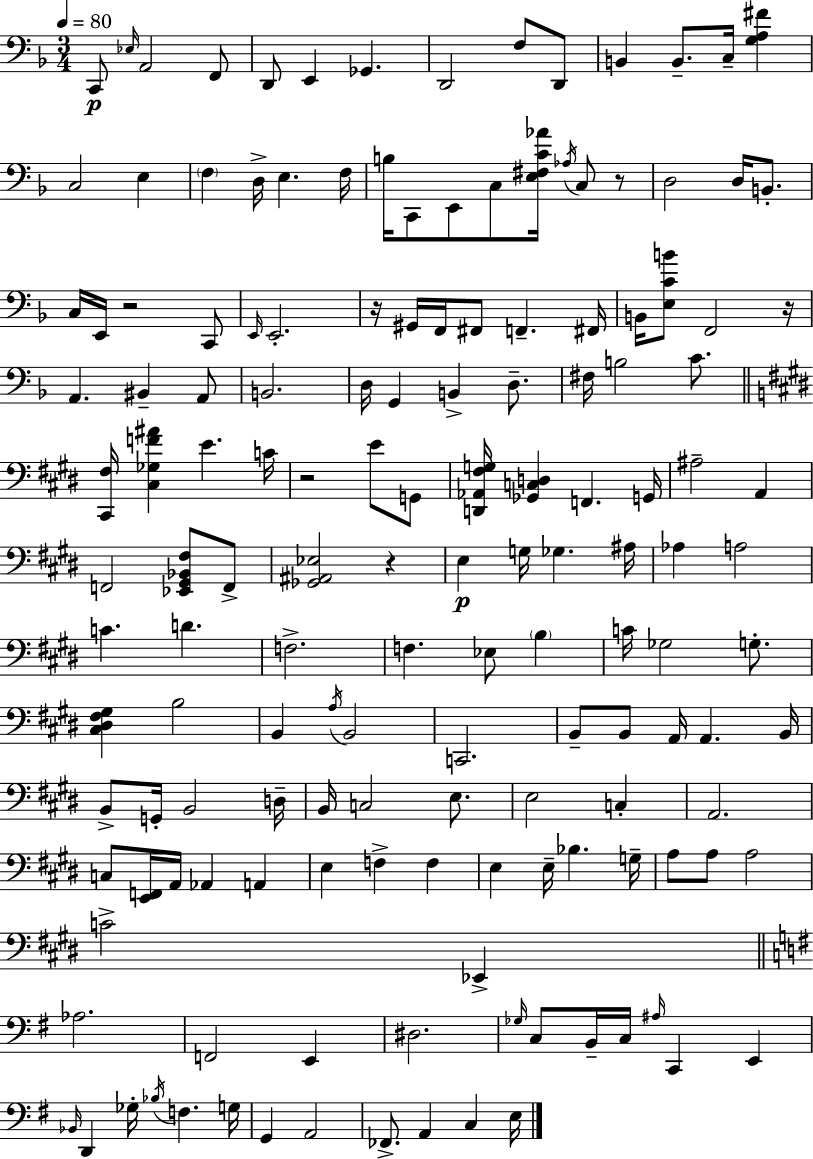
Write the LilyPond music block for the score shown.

{
  \clef bass
  \numericTimeSignature
  \time 3/4
  \key d \minor
  \tempo 4 = 80
  c,8\p \grace { ees16 } a,2 f,8 | d,8 e,4 ges,4. | d,2 f8 d,8 | b,4 b,8.-- c16-- <g a fis'>4 | \break c2 e4 | \parenthesize f4 d16-> e4. f16 | b16 c,8 e,8 c8 <e fis c' aes'>16 \acciaccatura { aes16 } c8 r8 | d2 d16 b,8.-. | \break c16 e,16 r2 c,8 | \grace { e,16 } e,2.-. | r16 gis,16 f,16 fis,8 f,4.-- fis,16 | b,16 <e c' b'>8 f,2 r16 | \break a,4. bis,4-- a,8 | b,2. | d16 g,4 b,4-> d8.-- | fis16 b2 c'8. | \break \bar "||" \break \key e \major <cis, fis>16 <cis ges f' ais'>4 e'4. c'16 | r2 e'8 g,8 | <d, aes, fis g>16 <ges, c d>4 f,4. g,16 | ais2-- a,4 | \break f,2 <ees, gis, bes, fis>8 f,8-> | <ges, ais, ees>2 r4 | e4\p g16 ges4. ais16 | aes4 a2 | \break c'4. d'4. | f2.-> | f4. ees8 \parenthesize b4 | c'16 ges2 g8.-. | \break <cis dis fis gis>4 b2 | b,4 \acciaccatura { a16 } b,2 | c,2. | b,8-- b,8 a,16 a,4. b,16 | \break b,8-> g,16-. b,2 d16-- | b,16 c2 e8. | e2 c4-. | a,2. | \break c8 <e, f,>16 a,16 aes,4 a,4 | e4 f4-> f4 | e4 e16-- bes4. g16-- | a8 a8 a2 | \break c'2-> ees,4-> | \bar "||" \break \key g \major aes2. | f,2 e,4 | dis2. | \grace { ges16 } c8 b,16-- c16 \grace { ais16 } c,4 e,4 | \break \grace { bes,16 } d,4 ges16-. \acciaccatura { bes16 } f4. g16 | g,4 a,2 | fes,8.-> a,4 c4 e16 | \bar "|."
}